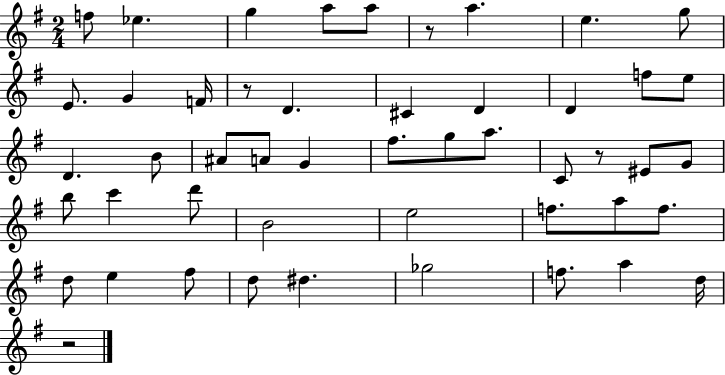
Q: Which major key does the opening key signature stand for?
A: G major